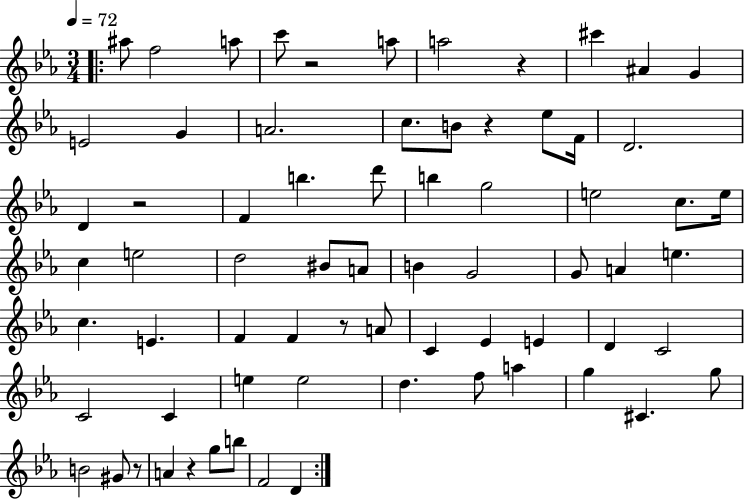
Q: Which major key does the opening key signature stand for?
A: Eb major